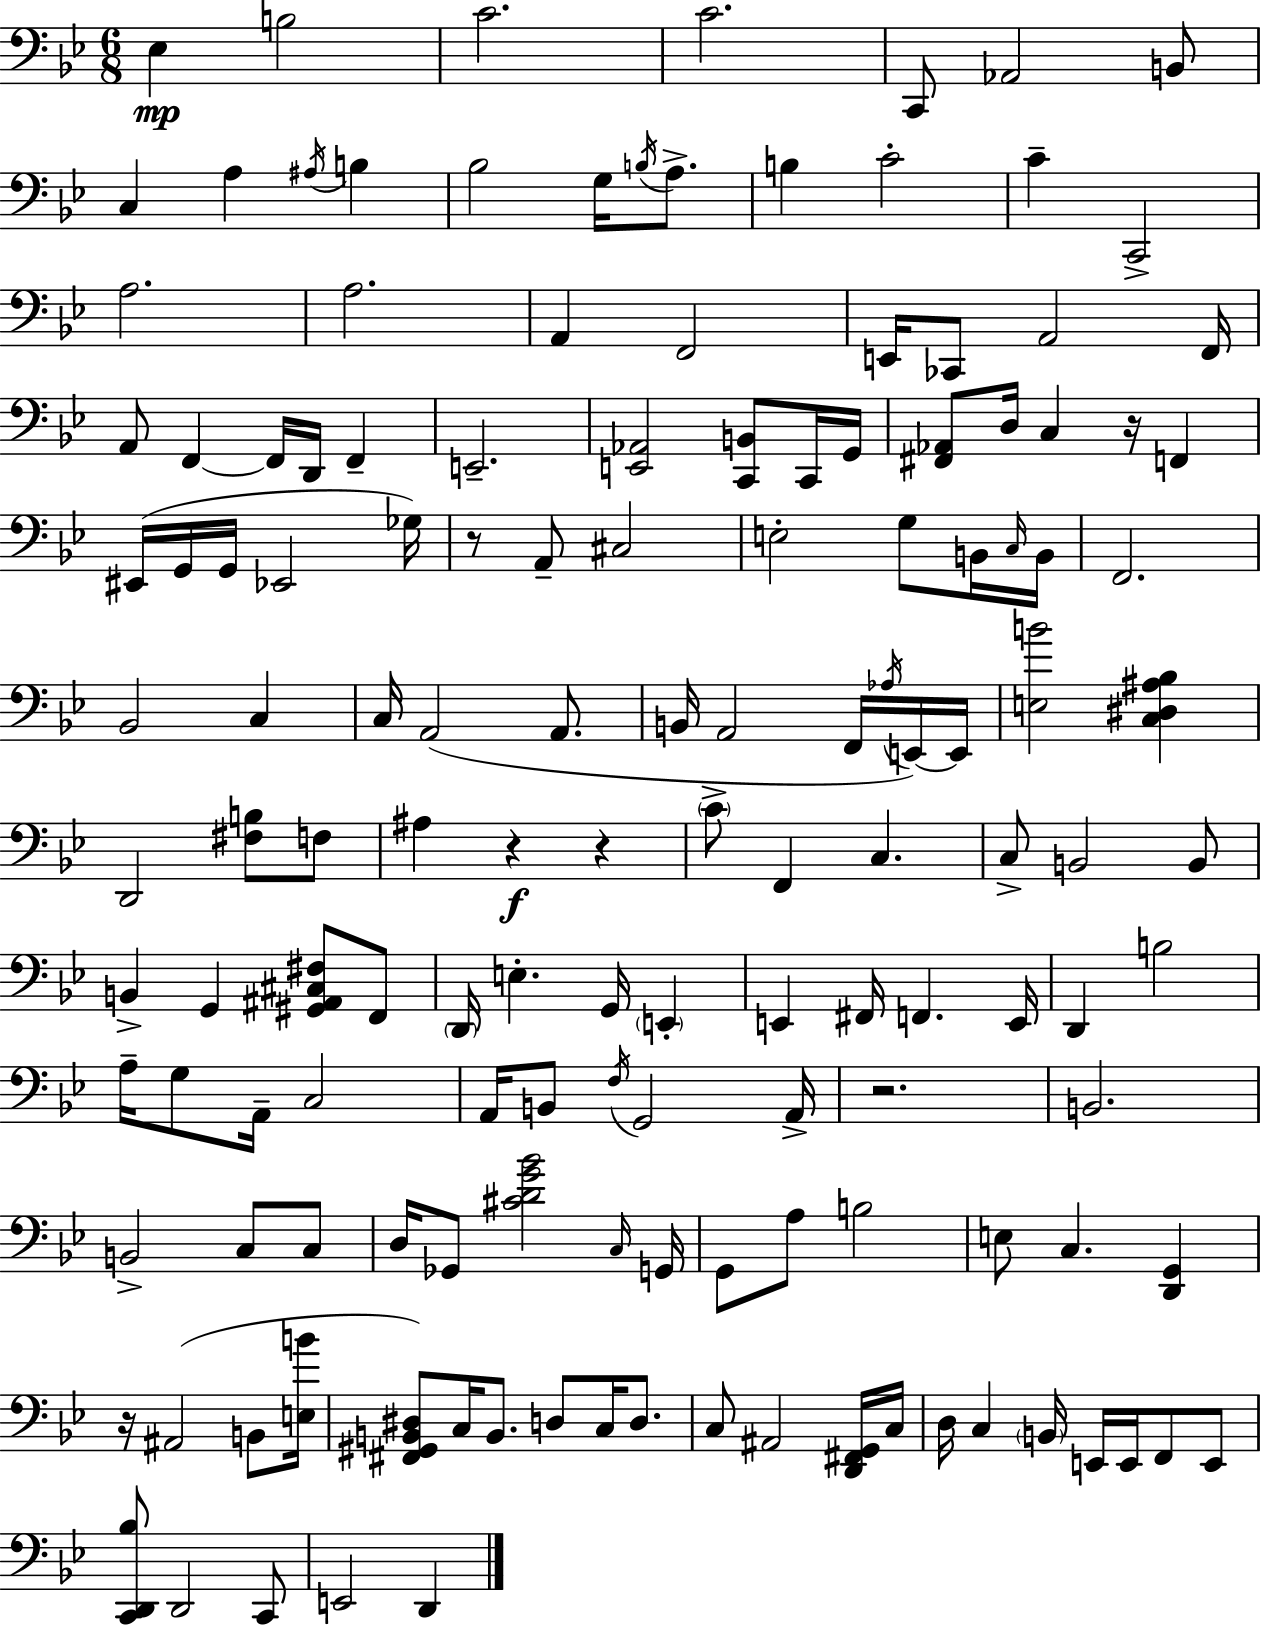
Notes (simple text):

Eb3/q B3/h C4/h. C4/h. C2/e Ab2/h B2/e C3/q A3/q {A#3/s} B3/q Bb3/h G3/s {B3/s} A3/e. B3/q C4/h C4/q C2/h A3/h. A3/h. A2/q F2/h E2/s Cb2/e A2/h F2/s A2/e F2/q F2/s D2/s F2/q E2/h. [E2,Ab2]/h [C2,B2]/e C2/s G2/s [F#2,Ab2]/e D3/s C3/q R/s F2/q E#2/s G2/s G2/s Eb2/h Gb3/s R/e A2/e C#3/h E3/h G3/e B2/s {C3/s} B2/s F2/h. Bb2/h C3/q C3/s A2/h A2/e. B2/s A2/h F2/s {Ab3/s} E2/s E2/s [E3,B4]/h [C3,D#3,A#3,Bb3]/q D2/h [F#3,B3]/e F3/e A#3/q R/q R/q C4/e F2/q C3/q. C3/e B2/h B2/e B2/q G2/q [G#2,A#2,C#3,F#3]/e F2/e D2/s E3/q. G2/s E2/q E2/q F#2/s F2/q. E2/s D2/q B3/h A3/s G3/e A2/s C3/h A2/s B2/e {F3/s} G2/h A2/s R/h. B2/h. B2/h C3/e C3/e D3/s Gb2/e [C#4,D4,G4,Bb4]/h {C3/s} G2/s G2/e A3/e B3/h E3/e C3/q. [D2,G2]/q R/s A#2/h B2/e [E3,B4]/s [F#2,G#2,B2,D#3]/e C3/s B2/e. D3/e C3/s D3/e. C3/e A#2/h [D2,F#2,G2]/s C3/s D3/s C3/q B2/s E2/s E2/s F2/e E2/e [C2,D2,Bb3]/e D2/h C2/e E2/h D2/q